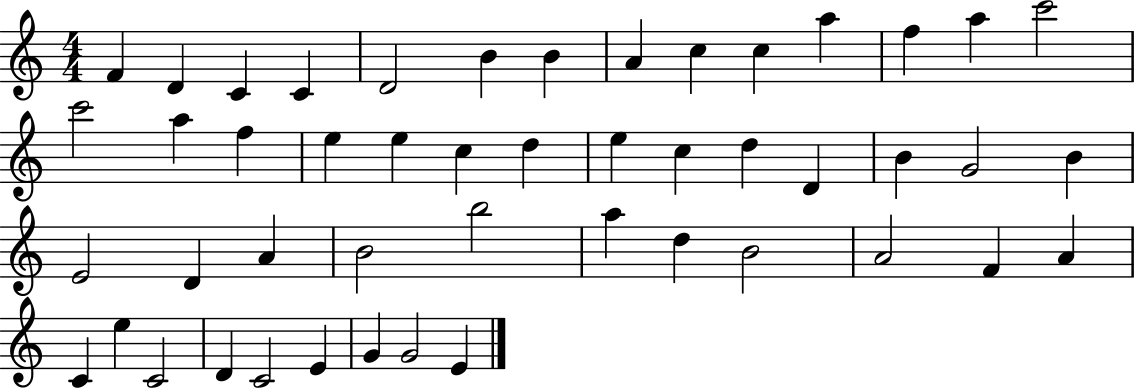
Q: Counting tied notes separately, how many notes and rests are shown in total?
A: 48